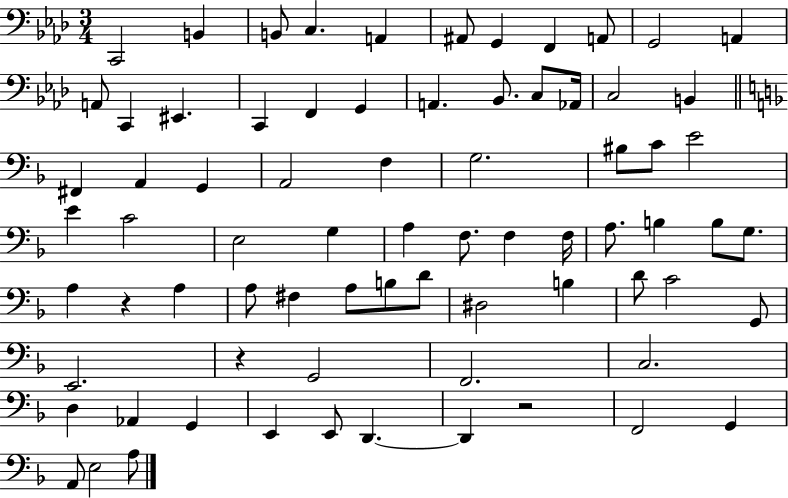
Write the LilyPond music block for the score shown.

{
  \clef bass
  \numericTimeSignature
  \time 3/4
  \key aes \major
  c,2 b,4 | b,8 c4. a,4 | ais,8 g,4 f,4 a,8 | g,2 a,4 | \break a,8 c,4 eis,4. | c,4 f,4 g,4 | a,4. bes,8. c8 aes,16 | c2 b,4 | \break \bar "||" \break \key f \major fis,4 a,4 g,4 | a,2 f4 | g2. | bis8 c'8 e'2 | \break e'4 c'2 | e2 g4 | a4 f8. f4 f16 | a8. b4 b8 g8. | \break a4 r4 a4 | a8 fis4 a8 b8 d'8 | dis2 b4 | d'8 c'2 g,8 | \break e,2. | r4 g,2 | f,2. | c2. | \break d4 aes,4 g,4 | e,4 e,8 d,4.~ | d,4 r2 | f,2 g,4 | \break a,8 e2 a8 | \bar "|."
}